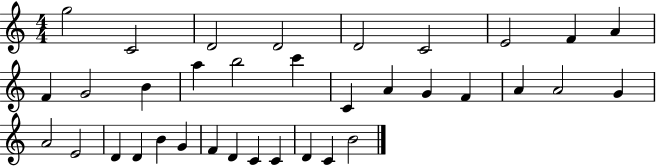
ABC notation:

X:1
T:
M:4/4
L:1/8
K:C
g4 C4 | D4 D4 | D4 C4 | E4 F2 A2 |
F2 G4 B2 | a2 b4 c'2 | C2 A2 G2 F2 | A2 A4 G2 |
A4 E4 | D2 D2 B2 G2 | F2 D2 C2 C2 | D2 C2 B4 |]